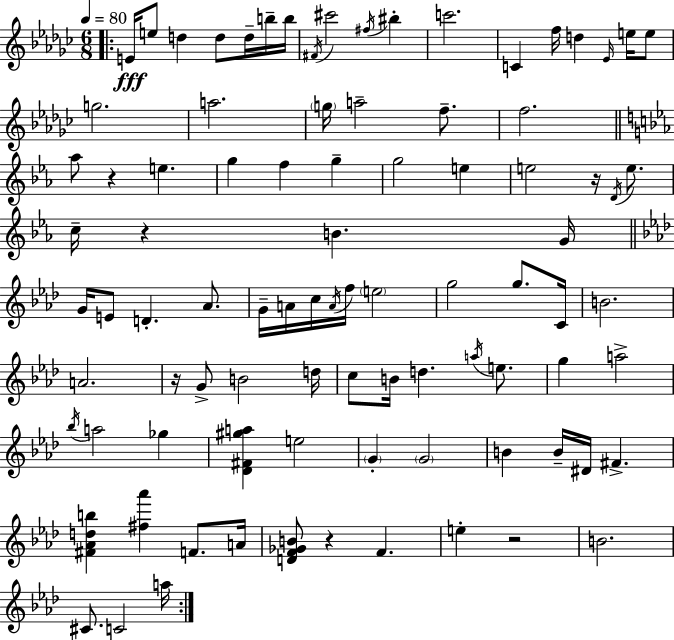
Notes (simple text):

E4/s E5/e D5/q D5/e D5/s B5/s B5/s {F#4/s} C#6/h {F#5/s} B#5/q C6/h. C4/q F5/s D5/q {Eb4/s} E5/s E5/e G5/h. A5/h. G5/s A5/h F5/e. F5/h. Ab5/e R/q E5/q. G5/q F5/q G5/q G5/h E5/q E5/h R/s {D4/s} E5/e. C5/s R/q B4/q. G4/s G4/s E4/e D4/q. Ab4/e. G4/s A4/s C5/s {A4/s} F5/s E5/h G5/h G5/e. C4/s B4/h. A4/h. R/s G4/e B4/h D5/s C5/e B4/s D5/q. {A5/s} E5/e. G5/q A5/h {Bb5/s} A5/h Gb5/q [Db4,F#4,G#5,A5]/q E5/h G4/q G4/h B4/q B4/s D#4/s F#4/q. [F#4,Ab4,D5,B5]/q [F#5,Ab6]/q F4/e. A4/s [D4,F4,Gb4,B4]/e R/q F4/q. E5/q R/h B4/h. C#4/e. C4/h A5/s